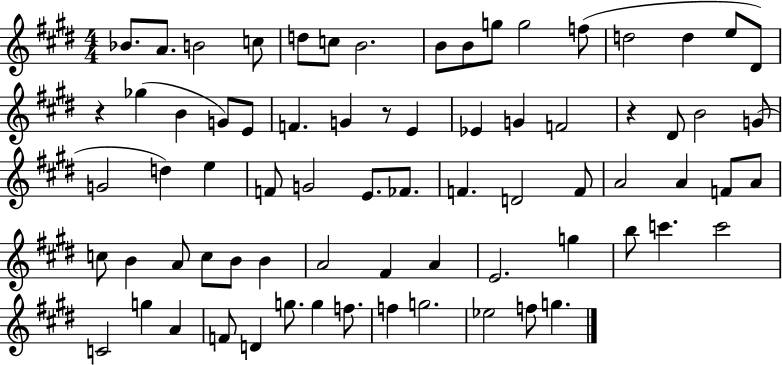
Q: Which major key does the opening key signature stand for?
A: E major